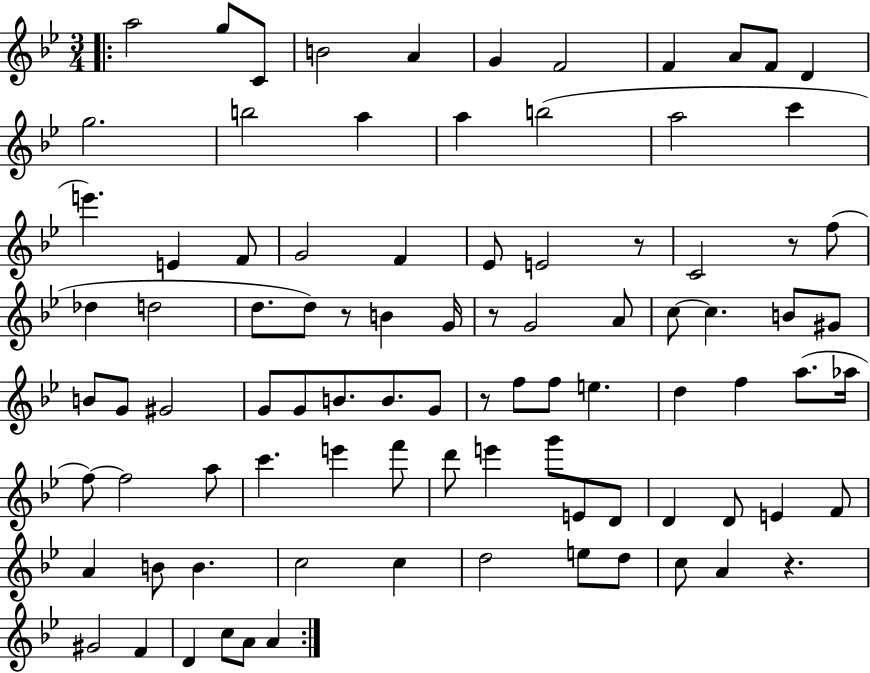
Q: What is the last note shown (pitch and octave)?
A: A4